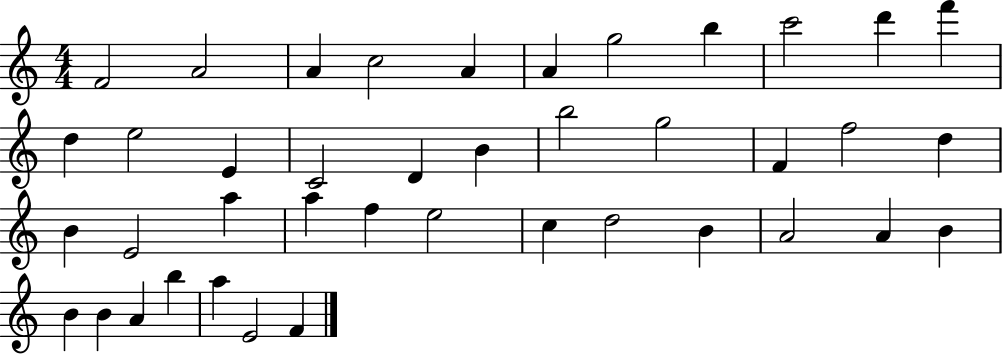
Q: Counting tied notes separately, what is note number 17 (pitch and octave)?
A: B4